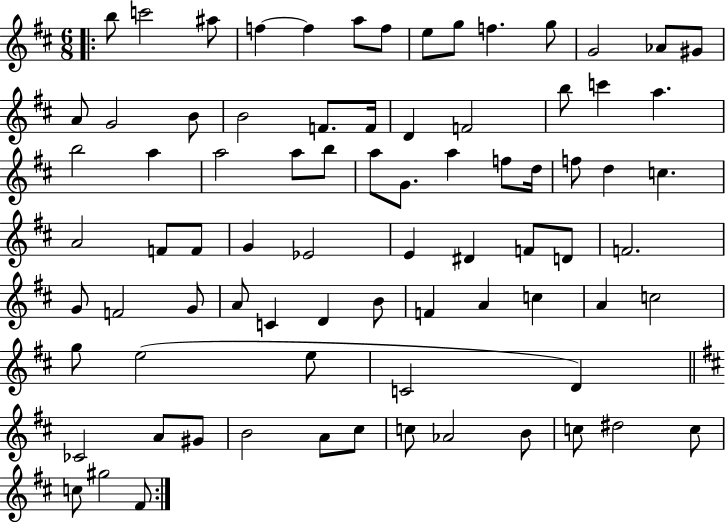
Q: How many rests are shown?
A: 0